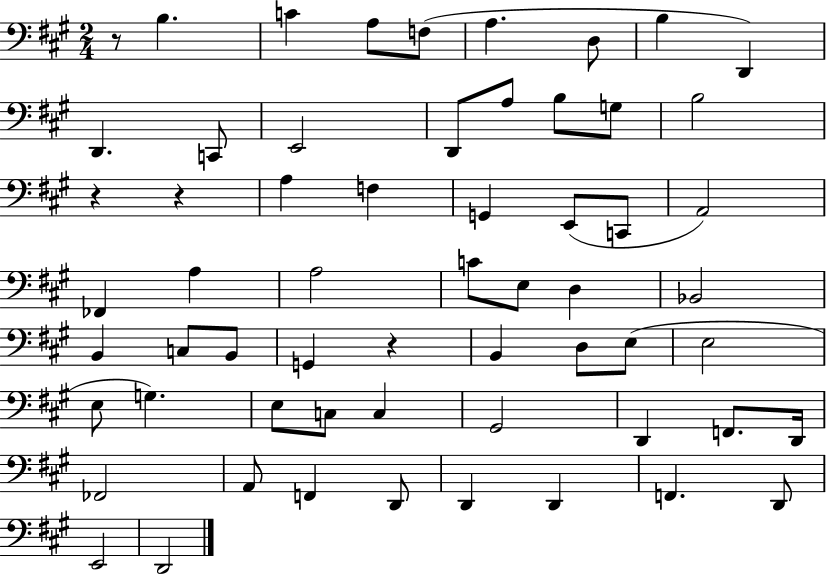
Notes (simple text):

R/e B3/q. C4/q A3/e F3/e A3/q. D3/e B3/q D2/q D2/q. C2/e E2/h D2/e A3/e B3/e G3/e B3/h R/q R/q A3/q F3/q G2/q E2/e C2/e A2/h Fb2/q A3/q A3/h C4/e E3/e D3/q Bb2/h B2/q C3/e B2/e G2/q R/q B2/q D3/e E3/e E3/h E3/e G3/q. E3/e C3/e C3/q G#2/h D2/q F2/e. D2/s Fb2/h A2/e F2/q D2/e D2/q D2/q F2/q. D2/e E2/h D2/h